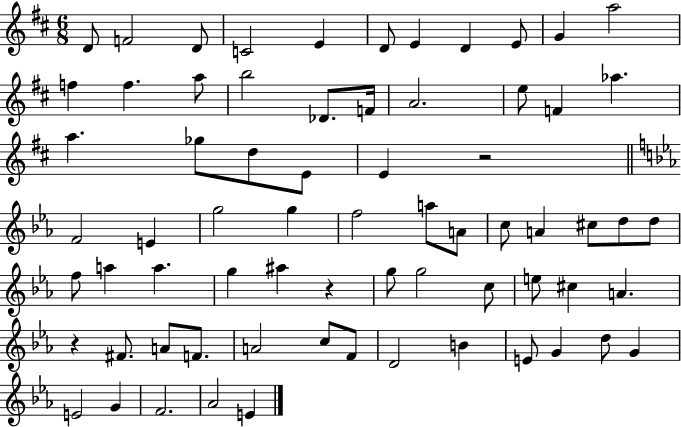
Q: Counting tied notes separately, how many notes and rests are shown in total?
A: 69